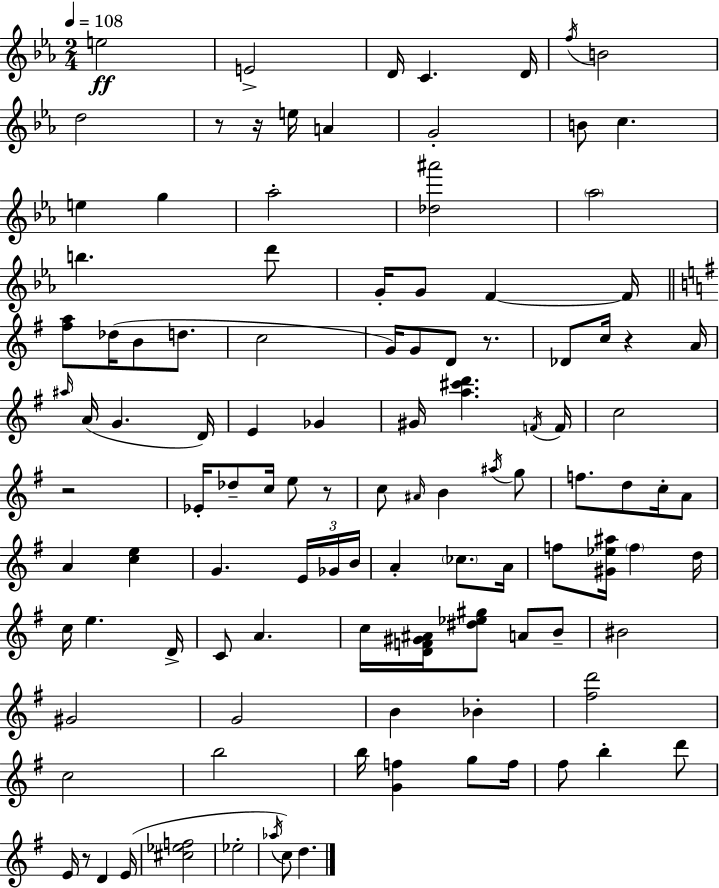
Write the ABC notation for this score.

X:1
T:
M:2/4
L:1/8
Q:1/4=108
K:Eb
!ff!=e4 | !accent!=E4 | D/2 C3 D/2 | {/f/2} =B4 |
d4 | z z/2 =e/2 =A2 | .G4 | =B c3 |
=e2 g2 | .a4 | [_d^a']4 | a4 |
=b3 d' | .G/2 G F2- F/2 ||
K:G
[fa] (_d/2 B =d3/2 | c4 | G/2) G D z3/2 | _D c/2 z2 A/2 |
{^a/2} (=A/2 G3 D/2) | E2 _G2 | ^G/2 [a^c'd']3 {/=F/2} =F/2 | c4 |
z4 | ._E/2 !tenuto!_d c/2 =e z | c {^A/2} B2 {/^a/2} g | =f3/2 d .c/2 A |
A2 [ce]2 | G3 (3E/2 _G/2 B/2 | .A2 _c3/2 A/2 | =f [^G_e^a]/2 =f2 d/2 |
c/2 e3 !accent!D/2 | C A3 | c/2 [D=F^G^A]/2 [^d_e^g] =A !tenuto!B | ^B4 |
^G4 | G4 | B2 ._B2 | [fd']4 |
c4 | b4 | b/2 [G=f]2 g =f/2 | f .b2 d' |
E/2 z D2 (E/2 | [^c_e=f]4 | ._e4 | {/_a/2} c) d3 |]